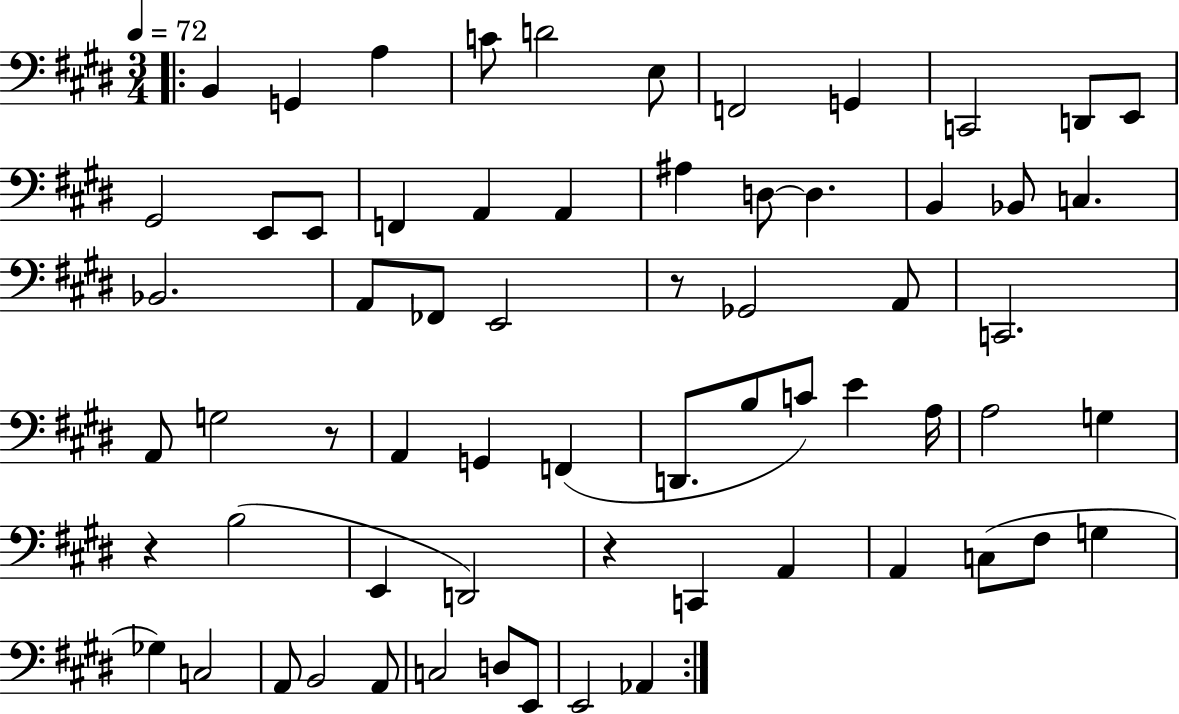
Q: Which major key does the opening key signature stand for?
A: E major